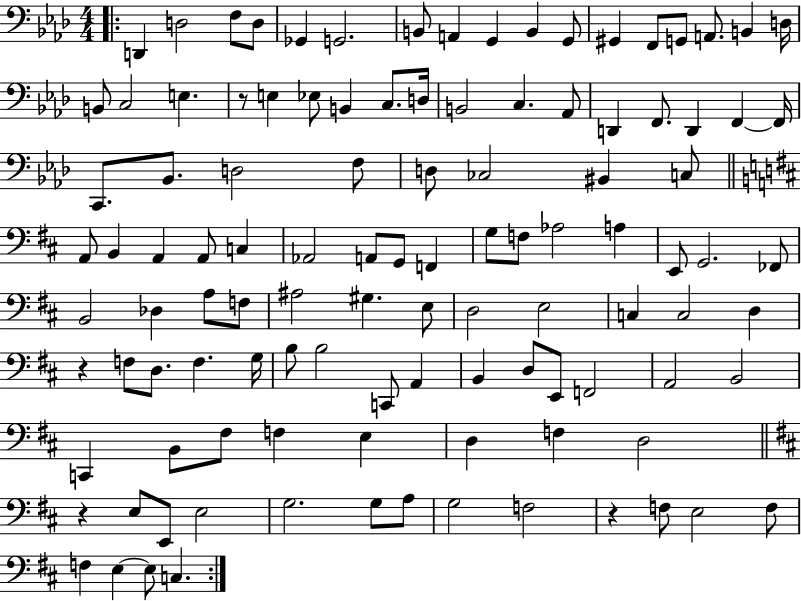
D2/q D3/h F3/e D3/e Gb2/q G2/h. B2/e A2/q G2/q B2/q G2/e G#2/q F2/e G2/e A2/e. B2/q D3/s B2/e C3/h E3/q. R/e E3/q Eb3/e B2/q C3/e. D3/s B2/h C3/q. Ab2/e D2/q F2/e. D2/q F2/q F2/s C2/e. Bb2/e. D3/h F3/e D3/e Cb3/h B#2/q C3/e A2/e B2/q A2/q A2/e C3/q Ab2/h A2/e G2/e F2/q G3/e F3/e Ab3/h A3/q E2/e G2/h. Fb2/e B2/h Db3/q A3/e F3/e A#3/h G#3/q. E3/e D3/h E3/h C3/q C3/h D3/q R/q F3/e D3/e. F3/q. G3/s B3/e B3/h C2/e A2/q B2/q D3/e E2/e F2/h A2/h B2/h C2/q B2/e F#3/e F3/q E3/q D3/q F3/q D3/h R/q E3/e E2/e E3/h G3/h. G3/e A3/e G3/h F3/h R/q F3/e E3/h F3/e F3/q E3/q E3/e C3/q.